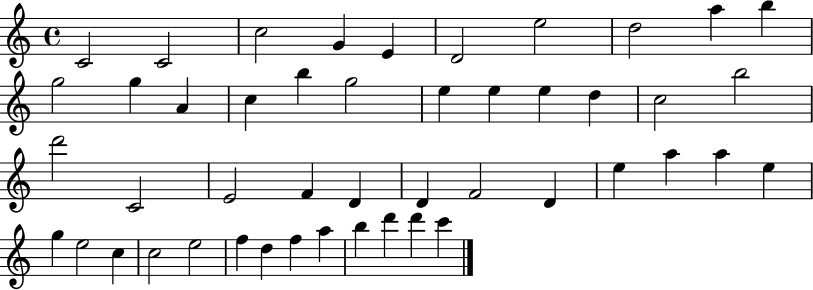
{
  \clef treble
  \time 4/4
  \defaultTimeSignature
  \key c \major
  c'2 c'2 | c''2 g'4 e'4 | d'2 e''2 | d''2 a''4 b''4 | \break g''2 g''4 a'4 | c''4 b''4 g''2 | e''4 e''4 e''4 d''4 | c''2 b''2 | \break d'''2 c'2 | e'2 f'4 d'4 | d'4 f'2 d'4 | e''4 a''4 a''4 e''4 | \break g''4 e''2 c''4 | c''2 e''2 | f''4 d''4 f''4 a''4 | b''4 d'''4 d'''4 c'''4 | \break \bar "|."
}